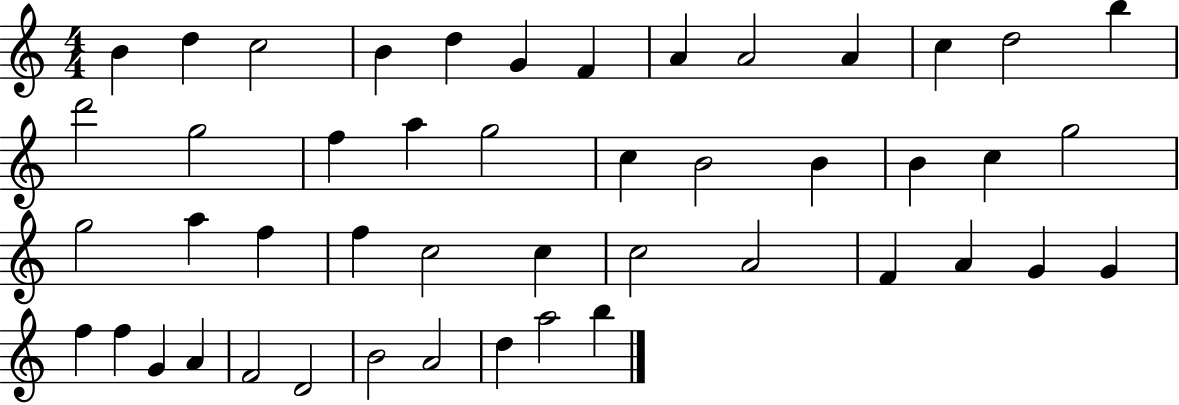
{
  \clef treble
  \numericTimeSignature
  \time 4/4
  \key c \major
  b'4 d''4 c''2 | b'4 d''4 g'4 f'4 | a'4 a'2 a'4 | c''4 d''2 b''4 | \break d'''2 g''2 | f''4 a''4 g''2 | c''4 b'2 b'4 | b'4 c''4 g''2 | \break g''2 a''4 f''4 | f''4 c''2 c''4 | c''2 a'2 | f'4 a'4 g'4 g'4 | \break f''4 f''4 g'4 a'4 | f'2 d'2 | b'2 a'2 | d''4 a''2 b''4 | \break \bar "|."
}